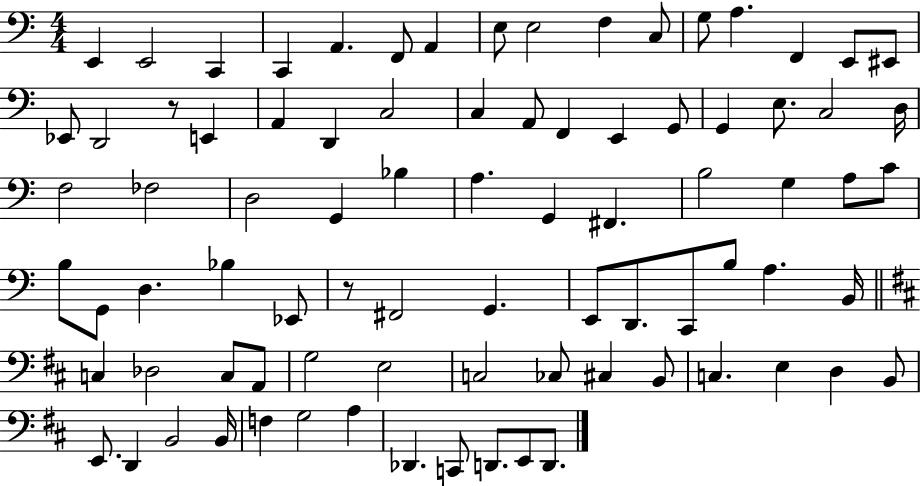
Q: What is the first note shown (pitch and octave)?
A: E2